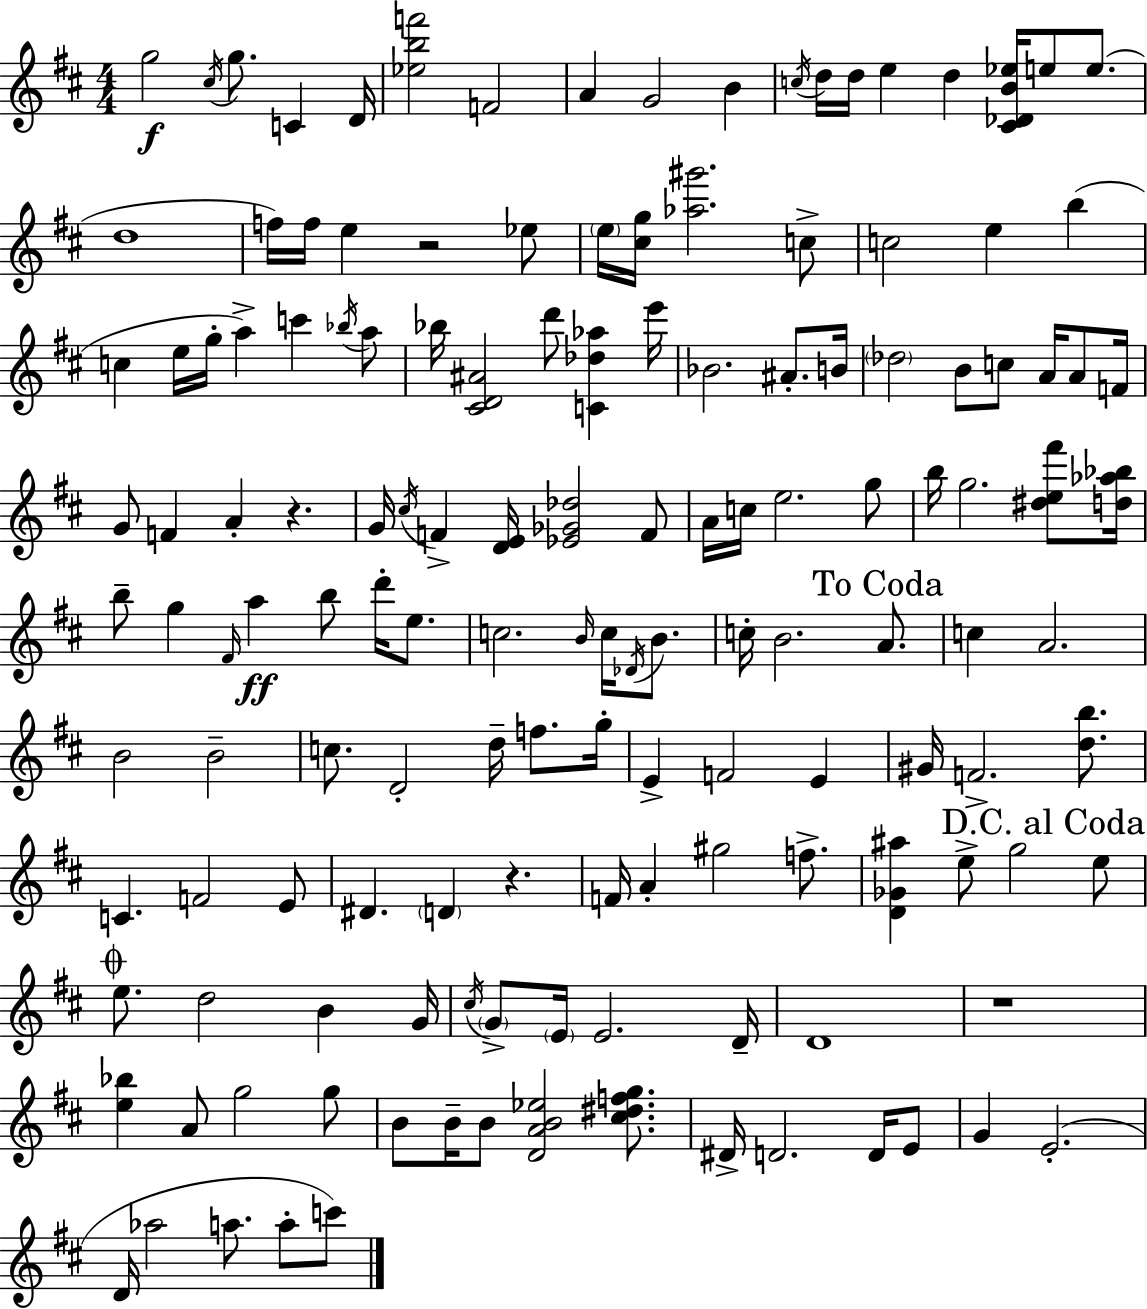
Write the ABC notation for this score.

X:1
T:
M:4/4
L:1/8
K:D
!f!g4 {/c/2} g3/2 =C2 D/2 | [_eb=f']4 =F4 | A2 G4 B2 | {/=c/2} d/2 d/2 e2 d2 [^C_DB_e]/2 =e (=e3/2 |
d8 | =f/2) =f/2 e2 z4 _e | e/2 [cg]/2 [_a^g']6 !accent!=c | =c4 e2 (b2 |
=c2 e/2 .g/2 !accent!a2) =c'2 {/_b/2} a | _b/2 [CD^A]4 d' [=C_d_a]2 e'/2 | _B6 .^A3/2 =B/2 | _d4 B =c A/2 A =F/2 |
G =F2 .A2 z3 | G/2 {/c/2} !accent!=F2 [DE]/2 [_E_G_d]4 =F | A/2 =c/2 e6 g | b/2 g6 [^def'] [=d_a_b]/2 |
!tenuto!b g2 {F/2} !ff!a2 b .d'/2 e3/2 | =c6 {B/2} =c/2 {/_D/2} B3/2 | .=c/2 B6 A3/2 "^To Coda"| =c2 A6 |
B4 !tenuto!B4 | =c3/2 .D4 !tenuto!d/2 =f3/2 .g/2 | !accent!E2 =F4 E2 | ^G/2 !accent!=F6 [db]3/2 |
=C3 =F4 E | ^D3 =D2 z3 | =F/2 .A2 ^g4 !accent!=f3/2 | [D_G^a]2 !accent!e =g4 e "^D.C. al Coda"|
!coda!e3/2 d4 B2 G/2 | {/c/2} !accent!G E/2 E6 !tenuto!D/2 | D8 | z8 |
[e_b]2 A g4 g | B !tenuto!B/2 B [DAB_e]4 [c^d=fg]3/2 | !accent!^D/2 =D6 =D/2 E | G2 (.E6 |
D/2 _a4 =a3/2 .=a =c') |]